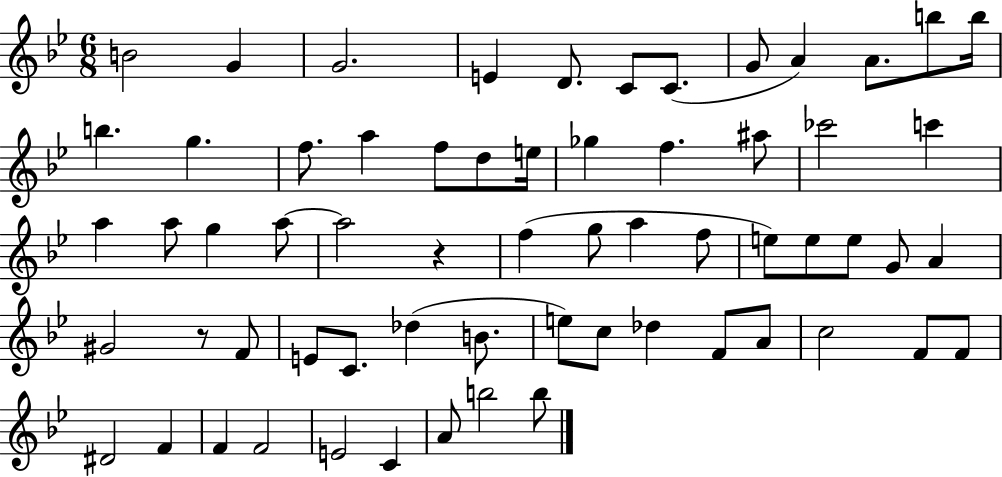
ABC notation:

X:1
T:
M:6/8
L:1/8
K:Bb
=B4 G2 | G6 | =E2 D3/2 C (C3/2 | G A2) A3/2 =b =b/2 |
=b3 g3 | f3/2 a2 f d =e/2 | _g2 f3 ^a | _c'4 =c'2 |
a2 a g2 a- | a4 z2 | (f2 g a2 f | =e) =e =e G A2 |
^G4 z F | =E C3/2 (_d2 =B3/2 | =e) c _d2 F A | c4 F F |
^D4 F2 | F2 F4 | =E4 C2 | A =b4 =b |]